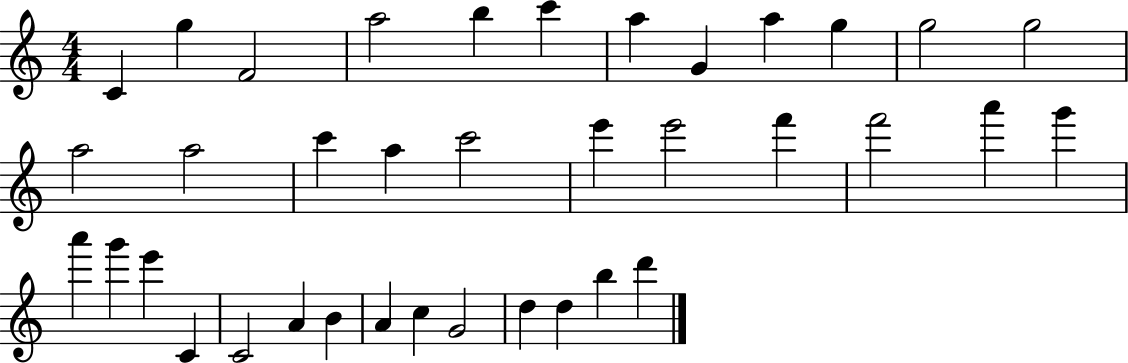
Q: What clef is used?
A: treble